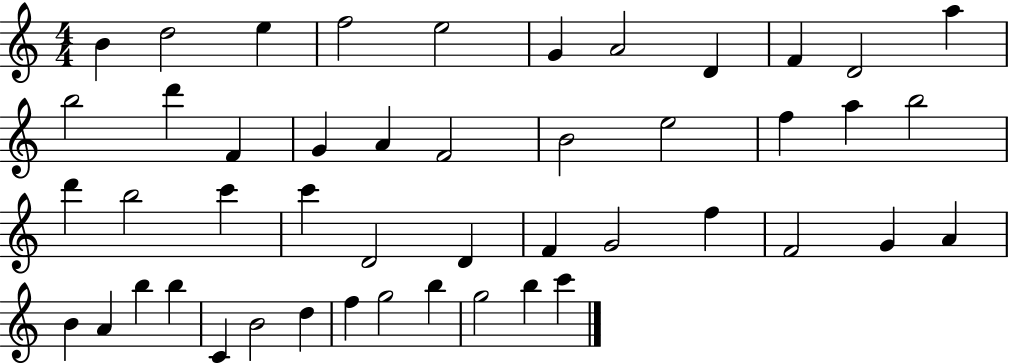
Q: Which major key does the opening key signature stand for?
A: C major